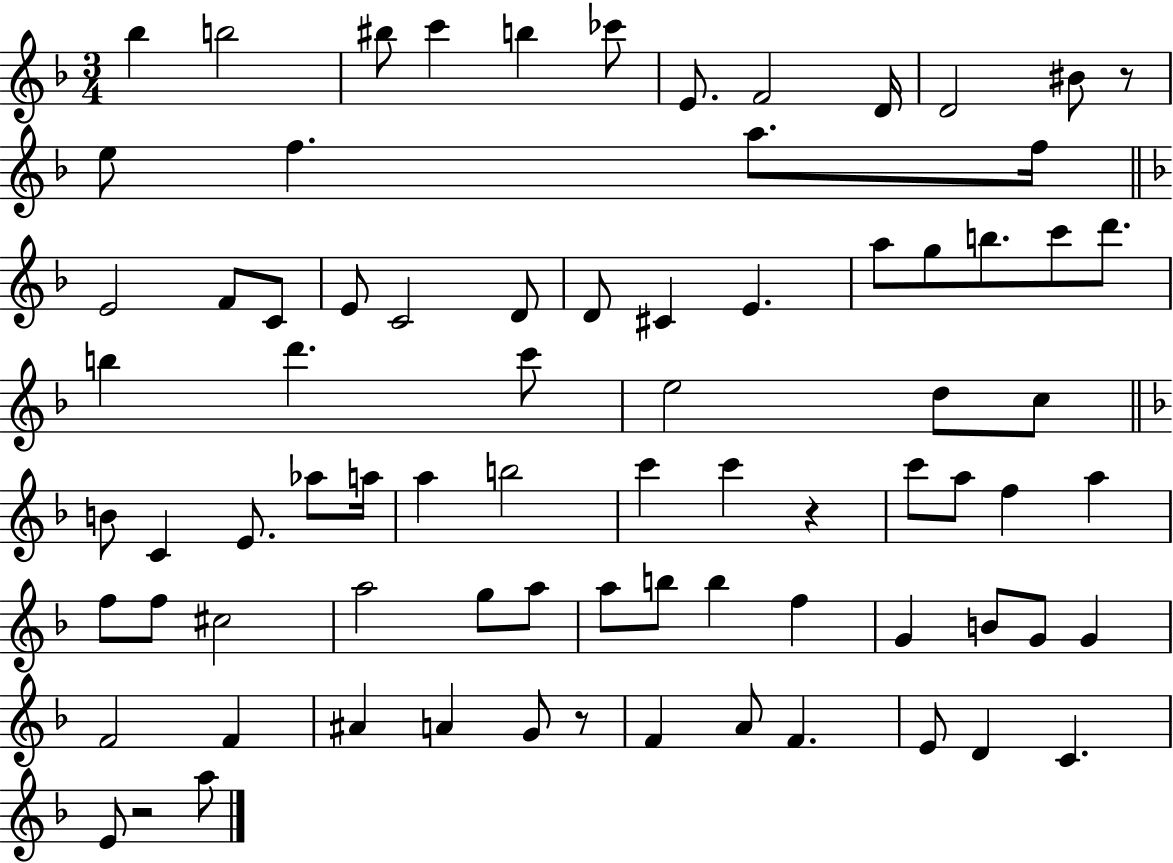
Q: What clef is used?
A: treble